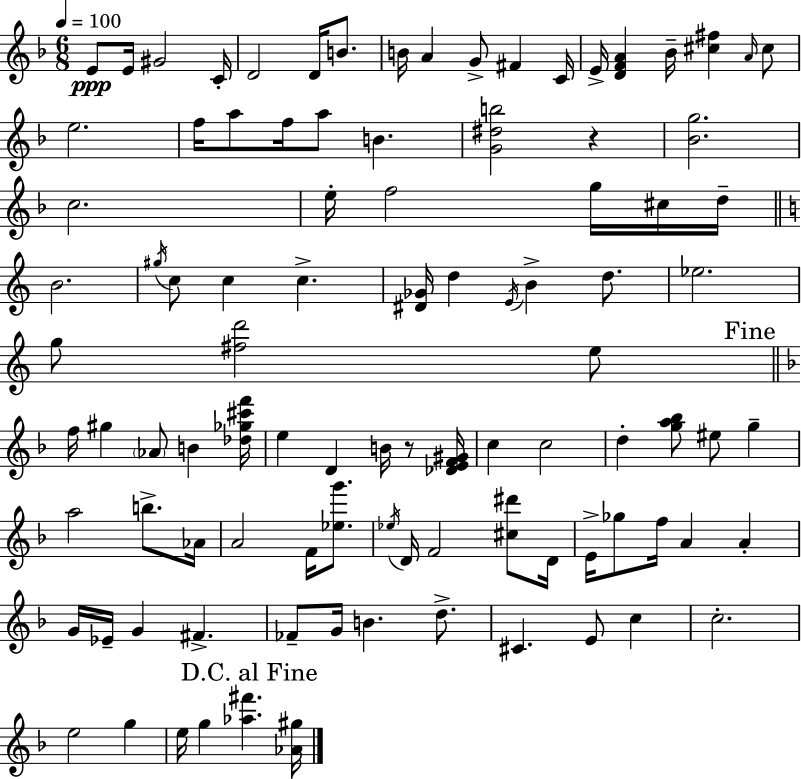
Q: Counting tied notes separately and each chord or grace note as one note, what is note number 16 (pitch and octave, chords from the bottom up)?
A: [C#5,F#5]